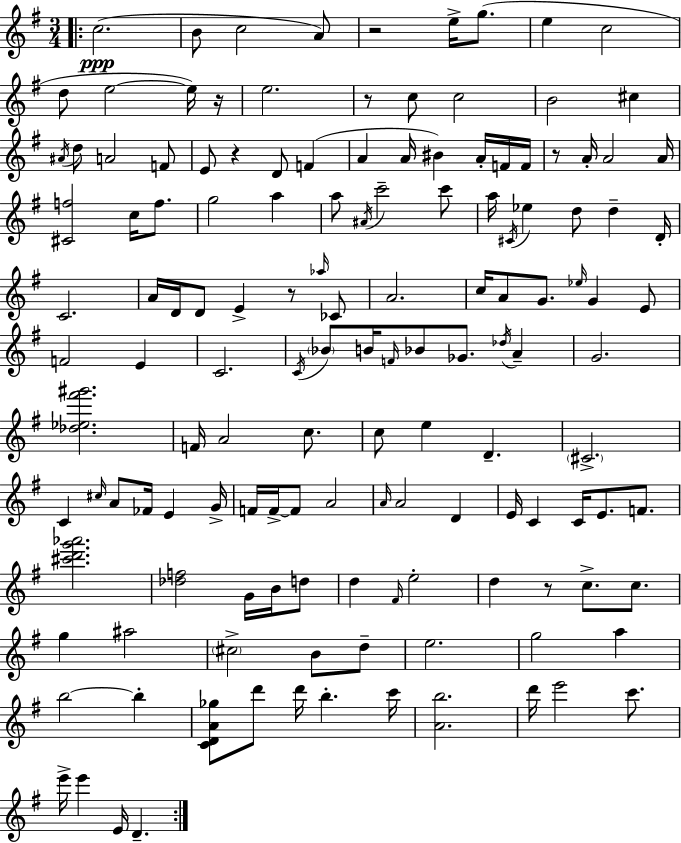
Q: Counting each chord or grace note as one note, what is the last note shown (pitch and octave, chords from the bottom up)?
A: D4